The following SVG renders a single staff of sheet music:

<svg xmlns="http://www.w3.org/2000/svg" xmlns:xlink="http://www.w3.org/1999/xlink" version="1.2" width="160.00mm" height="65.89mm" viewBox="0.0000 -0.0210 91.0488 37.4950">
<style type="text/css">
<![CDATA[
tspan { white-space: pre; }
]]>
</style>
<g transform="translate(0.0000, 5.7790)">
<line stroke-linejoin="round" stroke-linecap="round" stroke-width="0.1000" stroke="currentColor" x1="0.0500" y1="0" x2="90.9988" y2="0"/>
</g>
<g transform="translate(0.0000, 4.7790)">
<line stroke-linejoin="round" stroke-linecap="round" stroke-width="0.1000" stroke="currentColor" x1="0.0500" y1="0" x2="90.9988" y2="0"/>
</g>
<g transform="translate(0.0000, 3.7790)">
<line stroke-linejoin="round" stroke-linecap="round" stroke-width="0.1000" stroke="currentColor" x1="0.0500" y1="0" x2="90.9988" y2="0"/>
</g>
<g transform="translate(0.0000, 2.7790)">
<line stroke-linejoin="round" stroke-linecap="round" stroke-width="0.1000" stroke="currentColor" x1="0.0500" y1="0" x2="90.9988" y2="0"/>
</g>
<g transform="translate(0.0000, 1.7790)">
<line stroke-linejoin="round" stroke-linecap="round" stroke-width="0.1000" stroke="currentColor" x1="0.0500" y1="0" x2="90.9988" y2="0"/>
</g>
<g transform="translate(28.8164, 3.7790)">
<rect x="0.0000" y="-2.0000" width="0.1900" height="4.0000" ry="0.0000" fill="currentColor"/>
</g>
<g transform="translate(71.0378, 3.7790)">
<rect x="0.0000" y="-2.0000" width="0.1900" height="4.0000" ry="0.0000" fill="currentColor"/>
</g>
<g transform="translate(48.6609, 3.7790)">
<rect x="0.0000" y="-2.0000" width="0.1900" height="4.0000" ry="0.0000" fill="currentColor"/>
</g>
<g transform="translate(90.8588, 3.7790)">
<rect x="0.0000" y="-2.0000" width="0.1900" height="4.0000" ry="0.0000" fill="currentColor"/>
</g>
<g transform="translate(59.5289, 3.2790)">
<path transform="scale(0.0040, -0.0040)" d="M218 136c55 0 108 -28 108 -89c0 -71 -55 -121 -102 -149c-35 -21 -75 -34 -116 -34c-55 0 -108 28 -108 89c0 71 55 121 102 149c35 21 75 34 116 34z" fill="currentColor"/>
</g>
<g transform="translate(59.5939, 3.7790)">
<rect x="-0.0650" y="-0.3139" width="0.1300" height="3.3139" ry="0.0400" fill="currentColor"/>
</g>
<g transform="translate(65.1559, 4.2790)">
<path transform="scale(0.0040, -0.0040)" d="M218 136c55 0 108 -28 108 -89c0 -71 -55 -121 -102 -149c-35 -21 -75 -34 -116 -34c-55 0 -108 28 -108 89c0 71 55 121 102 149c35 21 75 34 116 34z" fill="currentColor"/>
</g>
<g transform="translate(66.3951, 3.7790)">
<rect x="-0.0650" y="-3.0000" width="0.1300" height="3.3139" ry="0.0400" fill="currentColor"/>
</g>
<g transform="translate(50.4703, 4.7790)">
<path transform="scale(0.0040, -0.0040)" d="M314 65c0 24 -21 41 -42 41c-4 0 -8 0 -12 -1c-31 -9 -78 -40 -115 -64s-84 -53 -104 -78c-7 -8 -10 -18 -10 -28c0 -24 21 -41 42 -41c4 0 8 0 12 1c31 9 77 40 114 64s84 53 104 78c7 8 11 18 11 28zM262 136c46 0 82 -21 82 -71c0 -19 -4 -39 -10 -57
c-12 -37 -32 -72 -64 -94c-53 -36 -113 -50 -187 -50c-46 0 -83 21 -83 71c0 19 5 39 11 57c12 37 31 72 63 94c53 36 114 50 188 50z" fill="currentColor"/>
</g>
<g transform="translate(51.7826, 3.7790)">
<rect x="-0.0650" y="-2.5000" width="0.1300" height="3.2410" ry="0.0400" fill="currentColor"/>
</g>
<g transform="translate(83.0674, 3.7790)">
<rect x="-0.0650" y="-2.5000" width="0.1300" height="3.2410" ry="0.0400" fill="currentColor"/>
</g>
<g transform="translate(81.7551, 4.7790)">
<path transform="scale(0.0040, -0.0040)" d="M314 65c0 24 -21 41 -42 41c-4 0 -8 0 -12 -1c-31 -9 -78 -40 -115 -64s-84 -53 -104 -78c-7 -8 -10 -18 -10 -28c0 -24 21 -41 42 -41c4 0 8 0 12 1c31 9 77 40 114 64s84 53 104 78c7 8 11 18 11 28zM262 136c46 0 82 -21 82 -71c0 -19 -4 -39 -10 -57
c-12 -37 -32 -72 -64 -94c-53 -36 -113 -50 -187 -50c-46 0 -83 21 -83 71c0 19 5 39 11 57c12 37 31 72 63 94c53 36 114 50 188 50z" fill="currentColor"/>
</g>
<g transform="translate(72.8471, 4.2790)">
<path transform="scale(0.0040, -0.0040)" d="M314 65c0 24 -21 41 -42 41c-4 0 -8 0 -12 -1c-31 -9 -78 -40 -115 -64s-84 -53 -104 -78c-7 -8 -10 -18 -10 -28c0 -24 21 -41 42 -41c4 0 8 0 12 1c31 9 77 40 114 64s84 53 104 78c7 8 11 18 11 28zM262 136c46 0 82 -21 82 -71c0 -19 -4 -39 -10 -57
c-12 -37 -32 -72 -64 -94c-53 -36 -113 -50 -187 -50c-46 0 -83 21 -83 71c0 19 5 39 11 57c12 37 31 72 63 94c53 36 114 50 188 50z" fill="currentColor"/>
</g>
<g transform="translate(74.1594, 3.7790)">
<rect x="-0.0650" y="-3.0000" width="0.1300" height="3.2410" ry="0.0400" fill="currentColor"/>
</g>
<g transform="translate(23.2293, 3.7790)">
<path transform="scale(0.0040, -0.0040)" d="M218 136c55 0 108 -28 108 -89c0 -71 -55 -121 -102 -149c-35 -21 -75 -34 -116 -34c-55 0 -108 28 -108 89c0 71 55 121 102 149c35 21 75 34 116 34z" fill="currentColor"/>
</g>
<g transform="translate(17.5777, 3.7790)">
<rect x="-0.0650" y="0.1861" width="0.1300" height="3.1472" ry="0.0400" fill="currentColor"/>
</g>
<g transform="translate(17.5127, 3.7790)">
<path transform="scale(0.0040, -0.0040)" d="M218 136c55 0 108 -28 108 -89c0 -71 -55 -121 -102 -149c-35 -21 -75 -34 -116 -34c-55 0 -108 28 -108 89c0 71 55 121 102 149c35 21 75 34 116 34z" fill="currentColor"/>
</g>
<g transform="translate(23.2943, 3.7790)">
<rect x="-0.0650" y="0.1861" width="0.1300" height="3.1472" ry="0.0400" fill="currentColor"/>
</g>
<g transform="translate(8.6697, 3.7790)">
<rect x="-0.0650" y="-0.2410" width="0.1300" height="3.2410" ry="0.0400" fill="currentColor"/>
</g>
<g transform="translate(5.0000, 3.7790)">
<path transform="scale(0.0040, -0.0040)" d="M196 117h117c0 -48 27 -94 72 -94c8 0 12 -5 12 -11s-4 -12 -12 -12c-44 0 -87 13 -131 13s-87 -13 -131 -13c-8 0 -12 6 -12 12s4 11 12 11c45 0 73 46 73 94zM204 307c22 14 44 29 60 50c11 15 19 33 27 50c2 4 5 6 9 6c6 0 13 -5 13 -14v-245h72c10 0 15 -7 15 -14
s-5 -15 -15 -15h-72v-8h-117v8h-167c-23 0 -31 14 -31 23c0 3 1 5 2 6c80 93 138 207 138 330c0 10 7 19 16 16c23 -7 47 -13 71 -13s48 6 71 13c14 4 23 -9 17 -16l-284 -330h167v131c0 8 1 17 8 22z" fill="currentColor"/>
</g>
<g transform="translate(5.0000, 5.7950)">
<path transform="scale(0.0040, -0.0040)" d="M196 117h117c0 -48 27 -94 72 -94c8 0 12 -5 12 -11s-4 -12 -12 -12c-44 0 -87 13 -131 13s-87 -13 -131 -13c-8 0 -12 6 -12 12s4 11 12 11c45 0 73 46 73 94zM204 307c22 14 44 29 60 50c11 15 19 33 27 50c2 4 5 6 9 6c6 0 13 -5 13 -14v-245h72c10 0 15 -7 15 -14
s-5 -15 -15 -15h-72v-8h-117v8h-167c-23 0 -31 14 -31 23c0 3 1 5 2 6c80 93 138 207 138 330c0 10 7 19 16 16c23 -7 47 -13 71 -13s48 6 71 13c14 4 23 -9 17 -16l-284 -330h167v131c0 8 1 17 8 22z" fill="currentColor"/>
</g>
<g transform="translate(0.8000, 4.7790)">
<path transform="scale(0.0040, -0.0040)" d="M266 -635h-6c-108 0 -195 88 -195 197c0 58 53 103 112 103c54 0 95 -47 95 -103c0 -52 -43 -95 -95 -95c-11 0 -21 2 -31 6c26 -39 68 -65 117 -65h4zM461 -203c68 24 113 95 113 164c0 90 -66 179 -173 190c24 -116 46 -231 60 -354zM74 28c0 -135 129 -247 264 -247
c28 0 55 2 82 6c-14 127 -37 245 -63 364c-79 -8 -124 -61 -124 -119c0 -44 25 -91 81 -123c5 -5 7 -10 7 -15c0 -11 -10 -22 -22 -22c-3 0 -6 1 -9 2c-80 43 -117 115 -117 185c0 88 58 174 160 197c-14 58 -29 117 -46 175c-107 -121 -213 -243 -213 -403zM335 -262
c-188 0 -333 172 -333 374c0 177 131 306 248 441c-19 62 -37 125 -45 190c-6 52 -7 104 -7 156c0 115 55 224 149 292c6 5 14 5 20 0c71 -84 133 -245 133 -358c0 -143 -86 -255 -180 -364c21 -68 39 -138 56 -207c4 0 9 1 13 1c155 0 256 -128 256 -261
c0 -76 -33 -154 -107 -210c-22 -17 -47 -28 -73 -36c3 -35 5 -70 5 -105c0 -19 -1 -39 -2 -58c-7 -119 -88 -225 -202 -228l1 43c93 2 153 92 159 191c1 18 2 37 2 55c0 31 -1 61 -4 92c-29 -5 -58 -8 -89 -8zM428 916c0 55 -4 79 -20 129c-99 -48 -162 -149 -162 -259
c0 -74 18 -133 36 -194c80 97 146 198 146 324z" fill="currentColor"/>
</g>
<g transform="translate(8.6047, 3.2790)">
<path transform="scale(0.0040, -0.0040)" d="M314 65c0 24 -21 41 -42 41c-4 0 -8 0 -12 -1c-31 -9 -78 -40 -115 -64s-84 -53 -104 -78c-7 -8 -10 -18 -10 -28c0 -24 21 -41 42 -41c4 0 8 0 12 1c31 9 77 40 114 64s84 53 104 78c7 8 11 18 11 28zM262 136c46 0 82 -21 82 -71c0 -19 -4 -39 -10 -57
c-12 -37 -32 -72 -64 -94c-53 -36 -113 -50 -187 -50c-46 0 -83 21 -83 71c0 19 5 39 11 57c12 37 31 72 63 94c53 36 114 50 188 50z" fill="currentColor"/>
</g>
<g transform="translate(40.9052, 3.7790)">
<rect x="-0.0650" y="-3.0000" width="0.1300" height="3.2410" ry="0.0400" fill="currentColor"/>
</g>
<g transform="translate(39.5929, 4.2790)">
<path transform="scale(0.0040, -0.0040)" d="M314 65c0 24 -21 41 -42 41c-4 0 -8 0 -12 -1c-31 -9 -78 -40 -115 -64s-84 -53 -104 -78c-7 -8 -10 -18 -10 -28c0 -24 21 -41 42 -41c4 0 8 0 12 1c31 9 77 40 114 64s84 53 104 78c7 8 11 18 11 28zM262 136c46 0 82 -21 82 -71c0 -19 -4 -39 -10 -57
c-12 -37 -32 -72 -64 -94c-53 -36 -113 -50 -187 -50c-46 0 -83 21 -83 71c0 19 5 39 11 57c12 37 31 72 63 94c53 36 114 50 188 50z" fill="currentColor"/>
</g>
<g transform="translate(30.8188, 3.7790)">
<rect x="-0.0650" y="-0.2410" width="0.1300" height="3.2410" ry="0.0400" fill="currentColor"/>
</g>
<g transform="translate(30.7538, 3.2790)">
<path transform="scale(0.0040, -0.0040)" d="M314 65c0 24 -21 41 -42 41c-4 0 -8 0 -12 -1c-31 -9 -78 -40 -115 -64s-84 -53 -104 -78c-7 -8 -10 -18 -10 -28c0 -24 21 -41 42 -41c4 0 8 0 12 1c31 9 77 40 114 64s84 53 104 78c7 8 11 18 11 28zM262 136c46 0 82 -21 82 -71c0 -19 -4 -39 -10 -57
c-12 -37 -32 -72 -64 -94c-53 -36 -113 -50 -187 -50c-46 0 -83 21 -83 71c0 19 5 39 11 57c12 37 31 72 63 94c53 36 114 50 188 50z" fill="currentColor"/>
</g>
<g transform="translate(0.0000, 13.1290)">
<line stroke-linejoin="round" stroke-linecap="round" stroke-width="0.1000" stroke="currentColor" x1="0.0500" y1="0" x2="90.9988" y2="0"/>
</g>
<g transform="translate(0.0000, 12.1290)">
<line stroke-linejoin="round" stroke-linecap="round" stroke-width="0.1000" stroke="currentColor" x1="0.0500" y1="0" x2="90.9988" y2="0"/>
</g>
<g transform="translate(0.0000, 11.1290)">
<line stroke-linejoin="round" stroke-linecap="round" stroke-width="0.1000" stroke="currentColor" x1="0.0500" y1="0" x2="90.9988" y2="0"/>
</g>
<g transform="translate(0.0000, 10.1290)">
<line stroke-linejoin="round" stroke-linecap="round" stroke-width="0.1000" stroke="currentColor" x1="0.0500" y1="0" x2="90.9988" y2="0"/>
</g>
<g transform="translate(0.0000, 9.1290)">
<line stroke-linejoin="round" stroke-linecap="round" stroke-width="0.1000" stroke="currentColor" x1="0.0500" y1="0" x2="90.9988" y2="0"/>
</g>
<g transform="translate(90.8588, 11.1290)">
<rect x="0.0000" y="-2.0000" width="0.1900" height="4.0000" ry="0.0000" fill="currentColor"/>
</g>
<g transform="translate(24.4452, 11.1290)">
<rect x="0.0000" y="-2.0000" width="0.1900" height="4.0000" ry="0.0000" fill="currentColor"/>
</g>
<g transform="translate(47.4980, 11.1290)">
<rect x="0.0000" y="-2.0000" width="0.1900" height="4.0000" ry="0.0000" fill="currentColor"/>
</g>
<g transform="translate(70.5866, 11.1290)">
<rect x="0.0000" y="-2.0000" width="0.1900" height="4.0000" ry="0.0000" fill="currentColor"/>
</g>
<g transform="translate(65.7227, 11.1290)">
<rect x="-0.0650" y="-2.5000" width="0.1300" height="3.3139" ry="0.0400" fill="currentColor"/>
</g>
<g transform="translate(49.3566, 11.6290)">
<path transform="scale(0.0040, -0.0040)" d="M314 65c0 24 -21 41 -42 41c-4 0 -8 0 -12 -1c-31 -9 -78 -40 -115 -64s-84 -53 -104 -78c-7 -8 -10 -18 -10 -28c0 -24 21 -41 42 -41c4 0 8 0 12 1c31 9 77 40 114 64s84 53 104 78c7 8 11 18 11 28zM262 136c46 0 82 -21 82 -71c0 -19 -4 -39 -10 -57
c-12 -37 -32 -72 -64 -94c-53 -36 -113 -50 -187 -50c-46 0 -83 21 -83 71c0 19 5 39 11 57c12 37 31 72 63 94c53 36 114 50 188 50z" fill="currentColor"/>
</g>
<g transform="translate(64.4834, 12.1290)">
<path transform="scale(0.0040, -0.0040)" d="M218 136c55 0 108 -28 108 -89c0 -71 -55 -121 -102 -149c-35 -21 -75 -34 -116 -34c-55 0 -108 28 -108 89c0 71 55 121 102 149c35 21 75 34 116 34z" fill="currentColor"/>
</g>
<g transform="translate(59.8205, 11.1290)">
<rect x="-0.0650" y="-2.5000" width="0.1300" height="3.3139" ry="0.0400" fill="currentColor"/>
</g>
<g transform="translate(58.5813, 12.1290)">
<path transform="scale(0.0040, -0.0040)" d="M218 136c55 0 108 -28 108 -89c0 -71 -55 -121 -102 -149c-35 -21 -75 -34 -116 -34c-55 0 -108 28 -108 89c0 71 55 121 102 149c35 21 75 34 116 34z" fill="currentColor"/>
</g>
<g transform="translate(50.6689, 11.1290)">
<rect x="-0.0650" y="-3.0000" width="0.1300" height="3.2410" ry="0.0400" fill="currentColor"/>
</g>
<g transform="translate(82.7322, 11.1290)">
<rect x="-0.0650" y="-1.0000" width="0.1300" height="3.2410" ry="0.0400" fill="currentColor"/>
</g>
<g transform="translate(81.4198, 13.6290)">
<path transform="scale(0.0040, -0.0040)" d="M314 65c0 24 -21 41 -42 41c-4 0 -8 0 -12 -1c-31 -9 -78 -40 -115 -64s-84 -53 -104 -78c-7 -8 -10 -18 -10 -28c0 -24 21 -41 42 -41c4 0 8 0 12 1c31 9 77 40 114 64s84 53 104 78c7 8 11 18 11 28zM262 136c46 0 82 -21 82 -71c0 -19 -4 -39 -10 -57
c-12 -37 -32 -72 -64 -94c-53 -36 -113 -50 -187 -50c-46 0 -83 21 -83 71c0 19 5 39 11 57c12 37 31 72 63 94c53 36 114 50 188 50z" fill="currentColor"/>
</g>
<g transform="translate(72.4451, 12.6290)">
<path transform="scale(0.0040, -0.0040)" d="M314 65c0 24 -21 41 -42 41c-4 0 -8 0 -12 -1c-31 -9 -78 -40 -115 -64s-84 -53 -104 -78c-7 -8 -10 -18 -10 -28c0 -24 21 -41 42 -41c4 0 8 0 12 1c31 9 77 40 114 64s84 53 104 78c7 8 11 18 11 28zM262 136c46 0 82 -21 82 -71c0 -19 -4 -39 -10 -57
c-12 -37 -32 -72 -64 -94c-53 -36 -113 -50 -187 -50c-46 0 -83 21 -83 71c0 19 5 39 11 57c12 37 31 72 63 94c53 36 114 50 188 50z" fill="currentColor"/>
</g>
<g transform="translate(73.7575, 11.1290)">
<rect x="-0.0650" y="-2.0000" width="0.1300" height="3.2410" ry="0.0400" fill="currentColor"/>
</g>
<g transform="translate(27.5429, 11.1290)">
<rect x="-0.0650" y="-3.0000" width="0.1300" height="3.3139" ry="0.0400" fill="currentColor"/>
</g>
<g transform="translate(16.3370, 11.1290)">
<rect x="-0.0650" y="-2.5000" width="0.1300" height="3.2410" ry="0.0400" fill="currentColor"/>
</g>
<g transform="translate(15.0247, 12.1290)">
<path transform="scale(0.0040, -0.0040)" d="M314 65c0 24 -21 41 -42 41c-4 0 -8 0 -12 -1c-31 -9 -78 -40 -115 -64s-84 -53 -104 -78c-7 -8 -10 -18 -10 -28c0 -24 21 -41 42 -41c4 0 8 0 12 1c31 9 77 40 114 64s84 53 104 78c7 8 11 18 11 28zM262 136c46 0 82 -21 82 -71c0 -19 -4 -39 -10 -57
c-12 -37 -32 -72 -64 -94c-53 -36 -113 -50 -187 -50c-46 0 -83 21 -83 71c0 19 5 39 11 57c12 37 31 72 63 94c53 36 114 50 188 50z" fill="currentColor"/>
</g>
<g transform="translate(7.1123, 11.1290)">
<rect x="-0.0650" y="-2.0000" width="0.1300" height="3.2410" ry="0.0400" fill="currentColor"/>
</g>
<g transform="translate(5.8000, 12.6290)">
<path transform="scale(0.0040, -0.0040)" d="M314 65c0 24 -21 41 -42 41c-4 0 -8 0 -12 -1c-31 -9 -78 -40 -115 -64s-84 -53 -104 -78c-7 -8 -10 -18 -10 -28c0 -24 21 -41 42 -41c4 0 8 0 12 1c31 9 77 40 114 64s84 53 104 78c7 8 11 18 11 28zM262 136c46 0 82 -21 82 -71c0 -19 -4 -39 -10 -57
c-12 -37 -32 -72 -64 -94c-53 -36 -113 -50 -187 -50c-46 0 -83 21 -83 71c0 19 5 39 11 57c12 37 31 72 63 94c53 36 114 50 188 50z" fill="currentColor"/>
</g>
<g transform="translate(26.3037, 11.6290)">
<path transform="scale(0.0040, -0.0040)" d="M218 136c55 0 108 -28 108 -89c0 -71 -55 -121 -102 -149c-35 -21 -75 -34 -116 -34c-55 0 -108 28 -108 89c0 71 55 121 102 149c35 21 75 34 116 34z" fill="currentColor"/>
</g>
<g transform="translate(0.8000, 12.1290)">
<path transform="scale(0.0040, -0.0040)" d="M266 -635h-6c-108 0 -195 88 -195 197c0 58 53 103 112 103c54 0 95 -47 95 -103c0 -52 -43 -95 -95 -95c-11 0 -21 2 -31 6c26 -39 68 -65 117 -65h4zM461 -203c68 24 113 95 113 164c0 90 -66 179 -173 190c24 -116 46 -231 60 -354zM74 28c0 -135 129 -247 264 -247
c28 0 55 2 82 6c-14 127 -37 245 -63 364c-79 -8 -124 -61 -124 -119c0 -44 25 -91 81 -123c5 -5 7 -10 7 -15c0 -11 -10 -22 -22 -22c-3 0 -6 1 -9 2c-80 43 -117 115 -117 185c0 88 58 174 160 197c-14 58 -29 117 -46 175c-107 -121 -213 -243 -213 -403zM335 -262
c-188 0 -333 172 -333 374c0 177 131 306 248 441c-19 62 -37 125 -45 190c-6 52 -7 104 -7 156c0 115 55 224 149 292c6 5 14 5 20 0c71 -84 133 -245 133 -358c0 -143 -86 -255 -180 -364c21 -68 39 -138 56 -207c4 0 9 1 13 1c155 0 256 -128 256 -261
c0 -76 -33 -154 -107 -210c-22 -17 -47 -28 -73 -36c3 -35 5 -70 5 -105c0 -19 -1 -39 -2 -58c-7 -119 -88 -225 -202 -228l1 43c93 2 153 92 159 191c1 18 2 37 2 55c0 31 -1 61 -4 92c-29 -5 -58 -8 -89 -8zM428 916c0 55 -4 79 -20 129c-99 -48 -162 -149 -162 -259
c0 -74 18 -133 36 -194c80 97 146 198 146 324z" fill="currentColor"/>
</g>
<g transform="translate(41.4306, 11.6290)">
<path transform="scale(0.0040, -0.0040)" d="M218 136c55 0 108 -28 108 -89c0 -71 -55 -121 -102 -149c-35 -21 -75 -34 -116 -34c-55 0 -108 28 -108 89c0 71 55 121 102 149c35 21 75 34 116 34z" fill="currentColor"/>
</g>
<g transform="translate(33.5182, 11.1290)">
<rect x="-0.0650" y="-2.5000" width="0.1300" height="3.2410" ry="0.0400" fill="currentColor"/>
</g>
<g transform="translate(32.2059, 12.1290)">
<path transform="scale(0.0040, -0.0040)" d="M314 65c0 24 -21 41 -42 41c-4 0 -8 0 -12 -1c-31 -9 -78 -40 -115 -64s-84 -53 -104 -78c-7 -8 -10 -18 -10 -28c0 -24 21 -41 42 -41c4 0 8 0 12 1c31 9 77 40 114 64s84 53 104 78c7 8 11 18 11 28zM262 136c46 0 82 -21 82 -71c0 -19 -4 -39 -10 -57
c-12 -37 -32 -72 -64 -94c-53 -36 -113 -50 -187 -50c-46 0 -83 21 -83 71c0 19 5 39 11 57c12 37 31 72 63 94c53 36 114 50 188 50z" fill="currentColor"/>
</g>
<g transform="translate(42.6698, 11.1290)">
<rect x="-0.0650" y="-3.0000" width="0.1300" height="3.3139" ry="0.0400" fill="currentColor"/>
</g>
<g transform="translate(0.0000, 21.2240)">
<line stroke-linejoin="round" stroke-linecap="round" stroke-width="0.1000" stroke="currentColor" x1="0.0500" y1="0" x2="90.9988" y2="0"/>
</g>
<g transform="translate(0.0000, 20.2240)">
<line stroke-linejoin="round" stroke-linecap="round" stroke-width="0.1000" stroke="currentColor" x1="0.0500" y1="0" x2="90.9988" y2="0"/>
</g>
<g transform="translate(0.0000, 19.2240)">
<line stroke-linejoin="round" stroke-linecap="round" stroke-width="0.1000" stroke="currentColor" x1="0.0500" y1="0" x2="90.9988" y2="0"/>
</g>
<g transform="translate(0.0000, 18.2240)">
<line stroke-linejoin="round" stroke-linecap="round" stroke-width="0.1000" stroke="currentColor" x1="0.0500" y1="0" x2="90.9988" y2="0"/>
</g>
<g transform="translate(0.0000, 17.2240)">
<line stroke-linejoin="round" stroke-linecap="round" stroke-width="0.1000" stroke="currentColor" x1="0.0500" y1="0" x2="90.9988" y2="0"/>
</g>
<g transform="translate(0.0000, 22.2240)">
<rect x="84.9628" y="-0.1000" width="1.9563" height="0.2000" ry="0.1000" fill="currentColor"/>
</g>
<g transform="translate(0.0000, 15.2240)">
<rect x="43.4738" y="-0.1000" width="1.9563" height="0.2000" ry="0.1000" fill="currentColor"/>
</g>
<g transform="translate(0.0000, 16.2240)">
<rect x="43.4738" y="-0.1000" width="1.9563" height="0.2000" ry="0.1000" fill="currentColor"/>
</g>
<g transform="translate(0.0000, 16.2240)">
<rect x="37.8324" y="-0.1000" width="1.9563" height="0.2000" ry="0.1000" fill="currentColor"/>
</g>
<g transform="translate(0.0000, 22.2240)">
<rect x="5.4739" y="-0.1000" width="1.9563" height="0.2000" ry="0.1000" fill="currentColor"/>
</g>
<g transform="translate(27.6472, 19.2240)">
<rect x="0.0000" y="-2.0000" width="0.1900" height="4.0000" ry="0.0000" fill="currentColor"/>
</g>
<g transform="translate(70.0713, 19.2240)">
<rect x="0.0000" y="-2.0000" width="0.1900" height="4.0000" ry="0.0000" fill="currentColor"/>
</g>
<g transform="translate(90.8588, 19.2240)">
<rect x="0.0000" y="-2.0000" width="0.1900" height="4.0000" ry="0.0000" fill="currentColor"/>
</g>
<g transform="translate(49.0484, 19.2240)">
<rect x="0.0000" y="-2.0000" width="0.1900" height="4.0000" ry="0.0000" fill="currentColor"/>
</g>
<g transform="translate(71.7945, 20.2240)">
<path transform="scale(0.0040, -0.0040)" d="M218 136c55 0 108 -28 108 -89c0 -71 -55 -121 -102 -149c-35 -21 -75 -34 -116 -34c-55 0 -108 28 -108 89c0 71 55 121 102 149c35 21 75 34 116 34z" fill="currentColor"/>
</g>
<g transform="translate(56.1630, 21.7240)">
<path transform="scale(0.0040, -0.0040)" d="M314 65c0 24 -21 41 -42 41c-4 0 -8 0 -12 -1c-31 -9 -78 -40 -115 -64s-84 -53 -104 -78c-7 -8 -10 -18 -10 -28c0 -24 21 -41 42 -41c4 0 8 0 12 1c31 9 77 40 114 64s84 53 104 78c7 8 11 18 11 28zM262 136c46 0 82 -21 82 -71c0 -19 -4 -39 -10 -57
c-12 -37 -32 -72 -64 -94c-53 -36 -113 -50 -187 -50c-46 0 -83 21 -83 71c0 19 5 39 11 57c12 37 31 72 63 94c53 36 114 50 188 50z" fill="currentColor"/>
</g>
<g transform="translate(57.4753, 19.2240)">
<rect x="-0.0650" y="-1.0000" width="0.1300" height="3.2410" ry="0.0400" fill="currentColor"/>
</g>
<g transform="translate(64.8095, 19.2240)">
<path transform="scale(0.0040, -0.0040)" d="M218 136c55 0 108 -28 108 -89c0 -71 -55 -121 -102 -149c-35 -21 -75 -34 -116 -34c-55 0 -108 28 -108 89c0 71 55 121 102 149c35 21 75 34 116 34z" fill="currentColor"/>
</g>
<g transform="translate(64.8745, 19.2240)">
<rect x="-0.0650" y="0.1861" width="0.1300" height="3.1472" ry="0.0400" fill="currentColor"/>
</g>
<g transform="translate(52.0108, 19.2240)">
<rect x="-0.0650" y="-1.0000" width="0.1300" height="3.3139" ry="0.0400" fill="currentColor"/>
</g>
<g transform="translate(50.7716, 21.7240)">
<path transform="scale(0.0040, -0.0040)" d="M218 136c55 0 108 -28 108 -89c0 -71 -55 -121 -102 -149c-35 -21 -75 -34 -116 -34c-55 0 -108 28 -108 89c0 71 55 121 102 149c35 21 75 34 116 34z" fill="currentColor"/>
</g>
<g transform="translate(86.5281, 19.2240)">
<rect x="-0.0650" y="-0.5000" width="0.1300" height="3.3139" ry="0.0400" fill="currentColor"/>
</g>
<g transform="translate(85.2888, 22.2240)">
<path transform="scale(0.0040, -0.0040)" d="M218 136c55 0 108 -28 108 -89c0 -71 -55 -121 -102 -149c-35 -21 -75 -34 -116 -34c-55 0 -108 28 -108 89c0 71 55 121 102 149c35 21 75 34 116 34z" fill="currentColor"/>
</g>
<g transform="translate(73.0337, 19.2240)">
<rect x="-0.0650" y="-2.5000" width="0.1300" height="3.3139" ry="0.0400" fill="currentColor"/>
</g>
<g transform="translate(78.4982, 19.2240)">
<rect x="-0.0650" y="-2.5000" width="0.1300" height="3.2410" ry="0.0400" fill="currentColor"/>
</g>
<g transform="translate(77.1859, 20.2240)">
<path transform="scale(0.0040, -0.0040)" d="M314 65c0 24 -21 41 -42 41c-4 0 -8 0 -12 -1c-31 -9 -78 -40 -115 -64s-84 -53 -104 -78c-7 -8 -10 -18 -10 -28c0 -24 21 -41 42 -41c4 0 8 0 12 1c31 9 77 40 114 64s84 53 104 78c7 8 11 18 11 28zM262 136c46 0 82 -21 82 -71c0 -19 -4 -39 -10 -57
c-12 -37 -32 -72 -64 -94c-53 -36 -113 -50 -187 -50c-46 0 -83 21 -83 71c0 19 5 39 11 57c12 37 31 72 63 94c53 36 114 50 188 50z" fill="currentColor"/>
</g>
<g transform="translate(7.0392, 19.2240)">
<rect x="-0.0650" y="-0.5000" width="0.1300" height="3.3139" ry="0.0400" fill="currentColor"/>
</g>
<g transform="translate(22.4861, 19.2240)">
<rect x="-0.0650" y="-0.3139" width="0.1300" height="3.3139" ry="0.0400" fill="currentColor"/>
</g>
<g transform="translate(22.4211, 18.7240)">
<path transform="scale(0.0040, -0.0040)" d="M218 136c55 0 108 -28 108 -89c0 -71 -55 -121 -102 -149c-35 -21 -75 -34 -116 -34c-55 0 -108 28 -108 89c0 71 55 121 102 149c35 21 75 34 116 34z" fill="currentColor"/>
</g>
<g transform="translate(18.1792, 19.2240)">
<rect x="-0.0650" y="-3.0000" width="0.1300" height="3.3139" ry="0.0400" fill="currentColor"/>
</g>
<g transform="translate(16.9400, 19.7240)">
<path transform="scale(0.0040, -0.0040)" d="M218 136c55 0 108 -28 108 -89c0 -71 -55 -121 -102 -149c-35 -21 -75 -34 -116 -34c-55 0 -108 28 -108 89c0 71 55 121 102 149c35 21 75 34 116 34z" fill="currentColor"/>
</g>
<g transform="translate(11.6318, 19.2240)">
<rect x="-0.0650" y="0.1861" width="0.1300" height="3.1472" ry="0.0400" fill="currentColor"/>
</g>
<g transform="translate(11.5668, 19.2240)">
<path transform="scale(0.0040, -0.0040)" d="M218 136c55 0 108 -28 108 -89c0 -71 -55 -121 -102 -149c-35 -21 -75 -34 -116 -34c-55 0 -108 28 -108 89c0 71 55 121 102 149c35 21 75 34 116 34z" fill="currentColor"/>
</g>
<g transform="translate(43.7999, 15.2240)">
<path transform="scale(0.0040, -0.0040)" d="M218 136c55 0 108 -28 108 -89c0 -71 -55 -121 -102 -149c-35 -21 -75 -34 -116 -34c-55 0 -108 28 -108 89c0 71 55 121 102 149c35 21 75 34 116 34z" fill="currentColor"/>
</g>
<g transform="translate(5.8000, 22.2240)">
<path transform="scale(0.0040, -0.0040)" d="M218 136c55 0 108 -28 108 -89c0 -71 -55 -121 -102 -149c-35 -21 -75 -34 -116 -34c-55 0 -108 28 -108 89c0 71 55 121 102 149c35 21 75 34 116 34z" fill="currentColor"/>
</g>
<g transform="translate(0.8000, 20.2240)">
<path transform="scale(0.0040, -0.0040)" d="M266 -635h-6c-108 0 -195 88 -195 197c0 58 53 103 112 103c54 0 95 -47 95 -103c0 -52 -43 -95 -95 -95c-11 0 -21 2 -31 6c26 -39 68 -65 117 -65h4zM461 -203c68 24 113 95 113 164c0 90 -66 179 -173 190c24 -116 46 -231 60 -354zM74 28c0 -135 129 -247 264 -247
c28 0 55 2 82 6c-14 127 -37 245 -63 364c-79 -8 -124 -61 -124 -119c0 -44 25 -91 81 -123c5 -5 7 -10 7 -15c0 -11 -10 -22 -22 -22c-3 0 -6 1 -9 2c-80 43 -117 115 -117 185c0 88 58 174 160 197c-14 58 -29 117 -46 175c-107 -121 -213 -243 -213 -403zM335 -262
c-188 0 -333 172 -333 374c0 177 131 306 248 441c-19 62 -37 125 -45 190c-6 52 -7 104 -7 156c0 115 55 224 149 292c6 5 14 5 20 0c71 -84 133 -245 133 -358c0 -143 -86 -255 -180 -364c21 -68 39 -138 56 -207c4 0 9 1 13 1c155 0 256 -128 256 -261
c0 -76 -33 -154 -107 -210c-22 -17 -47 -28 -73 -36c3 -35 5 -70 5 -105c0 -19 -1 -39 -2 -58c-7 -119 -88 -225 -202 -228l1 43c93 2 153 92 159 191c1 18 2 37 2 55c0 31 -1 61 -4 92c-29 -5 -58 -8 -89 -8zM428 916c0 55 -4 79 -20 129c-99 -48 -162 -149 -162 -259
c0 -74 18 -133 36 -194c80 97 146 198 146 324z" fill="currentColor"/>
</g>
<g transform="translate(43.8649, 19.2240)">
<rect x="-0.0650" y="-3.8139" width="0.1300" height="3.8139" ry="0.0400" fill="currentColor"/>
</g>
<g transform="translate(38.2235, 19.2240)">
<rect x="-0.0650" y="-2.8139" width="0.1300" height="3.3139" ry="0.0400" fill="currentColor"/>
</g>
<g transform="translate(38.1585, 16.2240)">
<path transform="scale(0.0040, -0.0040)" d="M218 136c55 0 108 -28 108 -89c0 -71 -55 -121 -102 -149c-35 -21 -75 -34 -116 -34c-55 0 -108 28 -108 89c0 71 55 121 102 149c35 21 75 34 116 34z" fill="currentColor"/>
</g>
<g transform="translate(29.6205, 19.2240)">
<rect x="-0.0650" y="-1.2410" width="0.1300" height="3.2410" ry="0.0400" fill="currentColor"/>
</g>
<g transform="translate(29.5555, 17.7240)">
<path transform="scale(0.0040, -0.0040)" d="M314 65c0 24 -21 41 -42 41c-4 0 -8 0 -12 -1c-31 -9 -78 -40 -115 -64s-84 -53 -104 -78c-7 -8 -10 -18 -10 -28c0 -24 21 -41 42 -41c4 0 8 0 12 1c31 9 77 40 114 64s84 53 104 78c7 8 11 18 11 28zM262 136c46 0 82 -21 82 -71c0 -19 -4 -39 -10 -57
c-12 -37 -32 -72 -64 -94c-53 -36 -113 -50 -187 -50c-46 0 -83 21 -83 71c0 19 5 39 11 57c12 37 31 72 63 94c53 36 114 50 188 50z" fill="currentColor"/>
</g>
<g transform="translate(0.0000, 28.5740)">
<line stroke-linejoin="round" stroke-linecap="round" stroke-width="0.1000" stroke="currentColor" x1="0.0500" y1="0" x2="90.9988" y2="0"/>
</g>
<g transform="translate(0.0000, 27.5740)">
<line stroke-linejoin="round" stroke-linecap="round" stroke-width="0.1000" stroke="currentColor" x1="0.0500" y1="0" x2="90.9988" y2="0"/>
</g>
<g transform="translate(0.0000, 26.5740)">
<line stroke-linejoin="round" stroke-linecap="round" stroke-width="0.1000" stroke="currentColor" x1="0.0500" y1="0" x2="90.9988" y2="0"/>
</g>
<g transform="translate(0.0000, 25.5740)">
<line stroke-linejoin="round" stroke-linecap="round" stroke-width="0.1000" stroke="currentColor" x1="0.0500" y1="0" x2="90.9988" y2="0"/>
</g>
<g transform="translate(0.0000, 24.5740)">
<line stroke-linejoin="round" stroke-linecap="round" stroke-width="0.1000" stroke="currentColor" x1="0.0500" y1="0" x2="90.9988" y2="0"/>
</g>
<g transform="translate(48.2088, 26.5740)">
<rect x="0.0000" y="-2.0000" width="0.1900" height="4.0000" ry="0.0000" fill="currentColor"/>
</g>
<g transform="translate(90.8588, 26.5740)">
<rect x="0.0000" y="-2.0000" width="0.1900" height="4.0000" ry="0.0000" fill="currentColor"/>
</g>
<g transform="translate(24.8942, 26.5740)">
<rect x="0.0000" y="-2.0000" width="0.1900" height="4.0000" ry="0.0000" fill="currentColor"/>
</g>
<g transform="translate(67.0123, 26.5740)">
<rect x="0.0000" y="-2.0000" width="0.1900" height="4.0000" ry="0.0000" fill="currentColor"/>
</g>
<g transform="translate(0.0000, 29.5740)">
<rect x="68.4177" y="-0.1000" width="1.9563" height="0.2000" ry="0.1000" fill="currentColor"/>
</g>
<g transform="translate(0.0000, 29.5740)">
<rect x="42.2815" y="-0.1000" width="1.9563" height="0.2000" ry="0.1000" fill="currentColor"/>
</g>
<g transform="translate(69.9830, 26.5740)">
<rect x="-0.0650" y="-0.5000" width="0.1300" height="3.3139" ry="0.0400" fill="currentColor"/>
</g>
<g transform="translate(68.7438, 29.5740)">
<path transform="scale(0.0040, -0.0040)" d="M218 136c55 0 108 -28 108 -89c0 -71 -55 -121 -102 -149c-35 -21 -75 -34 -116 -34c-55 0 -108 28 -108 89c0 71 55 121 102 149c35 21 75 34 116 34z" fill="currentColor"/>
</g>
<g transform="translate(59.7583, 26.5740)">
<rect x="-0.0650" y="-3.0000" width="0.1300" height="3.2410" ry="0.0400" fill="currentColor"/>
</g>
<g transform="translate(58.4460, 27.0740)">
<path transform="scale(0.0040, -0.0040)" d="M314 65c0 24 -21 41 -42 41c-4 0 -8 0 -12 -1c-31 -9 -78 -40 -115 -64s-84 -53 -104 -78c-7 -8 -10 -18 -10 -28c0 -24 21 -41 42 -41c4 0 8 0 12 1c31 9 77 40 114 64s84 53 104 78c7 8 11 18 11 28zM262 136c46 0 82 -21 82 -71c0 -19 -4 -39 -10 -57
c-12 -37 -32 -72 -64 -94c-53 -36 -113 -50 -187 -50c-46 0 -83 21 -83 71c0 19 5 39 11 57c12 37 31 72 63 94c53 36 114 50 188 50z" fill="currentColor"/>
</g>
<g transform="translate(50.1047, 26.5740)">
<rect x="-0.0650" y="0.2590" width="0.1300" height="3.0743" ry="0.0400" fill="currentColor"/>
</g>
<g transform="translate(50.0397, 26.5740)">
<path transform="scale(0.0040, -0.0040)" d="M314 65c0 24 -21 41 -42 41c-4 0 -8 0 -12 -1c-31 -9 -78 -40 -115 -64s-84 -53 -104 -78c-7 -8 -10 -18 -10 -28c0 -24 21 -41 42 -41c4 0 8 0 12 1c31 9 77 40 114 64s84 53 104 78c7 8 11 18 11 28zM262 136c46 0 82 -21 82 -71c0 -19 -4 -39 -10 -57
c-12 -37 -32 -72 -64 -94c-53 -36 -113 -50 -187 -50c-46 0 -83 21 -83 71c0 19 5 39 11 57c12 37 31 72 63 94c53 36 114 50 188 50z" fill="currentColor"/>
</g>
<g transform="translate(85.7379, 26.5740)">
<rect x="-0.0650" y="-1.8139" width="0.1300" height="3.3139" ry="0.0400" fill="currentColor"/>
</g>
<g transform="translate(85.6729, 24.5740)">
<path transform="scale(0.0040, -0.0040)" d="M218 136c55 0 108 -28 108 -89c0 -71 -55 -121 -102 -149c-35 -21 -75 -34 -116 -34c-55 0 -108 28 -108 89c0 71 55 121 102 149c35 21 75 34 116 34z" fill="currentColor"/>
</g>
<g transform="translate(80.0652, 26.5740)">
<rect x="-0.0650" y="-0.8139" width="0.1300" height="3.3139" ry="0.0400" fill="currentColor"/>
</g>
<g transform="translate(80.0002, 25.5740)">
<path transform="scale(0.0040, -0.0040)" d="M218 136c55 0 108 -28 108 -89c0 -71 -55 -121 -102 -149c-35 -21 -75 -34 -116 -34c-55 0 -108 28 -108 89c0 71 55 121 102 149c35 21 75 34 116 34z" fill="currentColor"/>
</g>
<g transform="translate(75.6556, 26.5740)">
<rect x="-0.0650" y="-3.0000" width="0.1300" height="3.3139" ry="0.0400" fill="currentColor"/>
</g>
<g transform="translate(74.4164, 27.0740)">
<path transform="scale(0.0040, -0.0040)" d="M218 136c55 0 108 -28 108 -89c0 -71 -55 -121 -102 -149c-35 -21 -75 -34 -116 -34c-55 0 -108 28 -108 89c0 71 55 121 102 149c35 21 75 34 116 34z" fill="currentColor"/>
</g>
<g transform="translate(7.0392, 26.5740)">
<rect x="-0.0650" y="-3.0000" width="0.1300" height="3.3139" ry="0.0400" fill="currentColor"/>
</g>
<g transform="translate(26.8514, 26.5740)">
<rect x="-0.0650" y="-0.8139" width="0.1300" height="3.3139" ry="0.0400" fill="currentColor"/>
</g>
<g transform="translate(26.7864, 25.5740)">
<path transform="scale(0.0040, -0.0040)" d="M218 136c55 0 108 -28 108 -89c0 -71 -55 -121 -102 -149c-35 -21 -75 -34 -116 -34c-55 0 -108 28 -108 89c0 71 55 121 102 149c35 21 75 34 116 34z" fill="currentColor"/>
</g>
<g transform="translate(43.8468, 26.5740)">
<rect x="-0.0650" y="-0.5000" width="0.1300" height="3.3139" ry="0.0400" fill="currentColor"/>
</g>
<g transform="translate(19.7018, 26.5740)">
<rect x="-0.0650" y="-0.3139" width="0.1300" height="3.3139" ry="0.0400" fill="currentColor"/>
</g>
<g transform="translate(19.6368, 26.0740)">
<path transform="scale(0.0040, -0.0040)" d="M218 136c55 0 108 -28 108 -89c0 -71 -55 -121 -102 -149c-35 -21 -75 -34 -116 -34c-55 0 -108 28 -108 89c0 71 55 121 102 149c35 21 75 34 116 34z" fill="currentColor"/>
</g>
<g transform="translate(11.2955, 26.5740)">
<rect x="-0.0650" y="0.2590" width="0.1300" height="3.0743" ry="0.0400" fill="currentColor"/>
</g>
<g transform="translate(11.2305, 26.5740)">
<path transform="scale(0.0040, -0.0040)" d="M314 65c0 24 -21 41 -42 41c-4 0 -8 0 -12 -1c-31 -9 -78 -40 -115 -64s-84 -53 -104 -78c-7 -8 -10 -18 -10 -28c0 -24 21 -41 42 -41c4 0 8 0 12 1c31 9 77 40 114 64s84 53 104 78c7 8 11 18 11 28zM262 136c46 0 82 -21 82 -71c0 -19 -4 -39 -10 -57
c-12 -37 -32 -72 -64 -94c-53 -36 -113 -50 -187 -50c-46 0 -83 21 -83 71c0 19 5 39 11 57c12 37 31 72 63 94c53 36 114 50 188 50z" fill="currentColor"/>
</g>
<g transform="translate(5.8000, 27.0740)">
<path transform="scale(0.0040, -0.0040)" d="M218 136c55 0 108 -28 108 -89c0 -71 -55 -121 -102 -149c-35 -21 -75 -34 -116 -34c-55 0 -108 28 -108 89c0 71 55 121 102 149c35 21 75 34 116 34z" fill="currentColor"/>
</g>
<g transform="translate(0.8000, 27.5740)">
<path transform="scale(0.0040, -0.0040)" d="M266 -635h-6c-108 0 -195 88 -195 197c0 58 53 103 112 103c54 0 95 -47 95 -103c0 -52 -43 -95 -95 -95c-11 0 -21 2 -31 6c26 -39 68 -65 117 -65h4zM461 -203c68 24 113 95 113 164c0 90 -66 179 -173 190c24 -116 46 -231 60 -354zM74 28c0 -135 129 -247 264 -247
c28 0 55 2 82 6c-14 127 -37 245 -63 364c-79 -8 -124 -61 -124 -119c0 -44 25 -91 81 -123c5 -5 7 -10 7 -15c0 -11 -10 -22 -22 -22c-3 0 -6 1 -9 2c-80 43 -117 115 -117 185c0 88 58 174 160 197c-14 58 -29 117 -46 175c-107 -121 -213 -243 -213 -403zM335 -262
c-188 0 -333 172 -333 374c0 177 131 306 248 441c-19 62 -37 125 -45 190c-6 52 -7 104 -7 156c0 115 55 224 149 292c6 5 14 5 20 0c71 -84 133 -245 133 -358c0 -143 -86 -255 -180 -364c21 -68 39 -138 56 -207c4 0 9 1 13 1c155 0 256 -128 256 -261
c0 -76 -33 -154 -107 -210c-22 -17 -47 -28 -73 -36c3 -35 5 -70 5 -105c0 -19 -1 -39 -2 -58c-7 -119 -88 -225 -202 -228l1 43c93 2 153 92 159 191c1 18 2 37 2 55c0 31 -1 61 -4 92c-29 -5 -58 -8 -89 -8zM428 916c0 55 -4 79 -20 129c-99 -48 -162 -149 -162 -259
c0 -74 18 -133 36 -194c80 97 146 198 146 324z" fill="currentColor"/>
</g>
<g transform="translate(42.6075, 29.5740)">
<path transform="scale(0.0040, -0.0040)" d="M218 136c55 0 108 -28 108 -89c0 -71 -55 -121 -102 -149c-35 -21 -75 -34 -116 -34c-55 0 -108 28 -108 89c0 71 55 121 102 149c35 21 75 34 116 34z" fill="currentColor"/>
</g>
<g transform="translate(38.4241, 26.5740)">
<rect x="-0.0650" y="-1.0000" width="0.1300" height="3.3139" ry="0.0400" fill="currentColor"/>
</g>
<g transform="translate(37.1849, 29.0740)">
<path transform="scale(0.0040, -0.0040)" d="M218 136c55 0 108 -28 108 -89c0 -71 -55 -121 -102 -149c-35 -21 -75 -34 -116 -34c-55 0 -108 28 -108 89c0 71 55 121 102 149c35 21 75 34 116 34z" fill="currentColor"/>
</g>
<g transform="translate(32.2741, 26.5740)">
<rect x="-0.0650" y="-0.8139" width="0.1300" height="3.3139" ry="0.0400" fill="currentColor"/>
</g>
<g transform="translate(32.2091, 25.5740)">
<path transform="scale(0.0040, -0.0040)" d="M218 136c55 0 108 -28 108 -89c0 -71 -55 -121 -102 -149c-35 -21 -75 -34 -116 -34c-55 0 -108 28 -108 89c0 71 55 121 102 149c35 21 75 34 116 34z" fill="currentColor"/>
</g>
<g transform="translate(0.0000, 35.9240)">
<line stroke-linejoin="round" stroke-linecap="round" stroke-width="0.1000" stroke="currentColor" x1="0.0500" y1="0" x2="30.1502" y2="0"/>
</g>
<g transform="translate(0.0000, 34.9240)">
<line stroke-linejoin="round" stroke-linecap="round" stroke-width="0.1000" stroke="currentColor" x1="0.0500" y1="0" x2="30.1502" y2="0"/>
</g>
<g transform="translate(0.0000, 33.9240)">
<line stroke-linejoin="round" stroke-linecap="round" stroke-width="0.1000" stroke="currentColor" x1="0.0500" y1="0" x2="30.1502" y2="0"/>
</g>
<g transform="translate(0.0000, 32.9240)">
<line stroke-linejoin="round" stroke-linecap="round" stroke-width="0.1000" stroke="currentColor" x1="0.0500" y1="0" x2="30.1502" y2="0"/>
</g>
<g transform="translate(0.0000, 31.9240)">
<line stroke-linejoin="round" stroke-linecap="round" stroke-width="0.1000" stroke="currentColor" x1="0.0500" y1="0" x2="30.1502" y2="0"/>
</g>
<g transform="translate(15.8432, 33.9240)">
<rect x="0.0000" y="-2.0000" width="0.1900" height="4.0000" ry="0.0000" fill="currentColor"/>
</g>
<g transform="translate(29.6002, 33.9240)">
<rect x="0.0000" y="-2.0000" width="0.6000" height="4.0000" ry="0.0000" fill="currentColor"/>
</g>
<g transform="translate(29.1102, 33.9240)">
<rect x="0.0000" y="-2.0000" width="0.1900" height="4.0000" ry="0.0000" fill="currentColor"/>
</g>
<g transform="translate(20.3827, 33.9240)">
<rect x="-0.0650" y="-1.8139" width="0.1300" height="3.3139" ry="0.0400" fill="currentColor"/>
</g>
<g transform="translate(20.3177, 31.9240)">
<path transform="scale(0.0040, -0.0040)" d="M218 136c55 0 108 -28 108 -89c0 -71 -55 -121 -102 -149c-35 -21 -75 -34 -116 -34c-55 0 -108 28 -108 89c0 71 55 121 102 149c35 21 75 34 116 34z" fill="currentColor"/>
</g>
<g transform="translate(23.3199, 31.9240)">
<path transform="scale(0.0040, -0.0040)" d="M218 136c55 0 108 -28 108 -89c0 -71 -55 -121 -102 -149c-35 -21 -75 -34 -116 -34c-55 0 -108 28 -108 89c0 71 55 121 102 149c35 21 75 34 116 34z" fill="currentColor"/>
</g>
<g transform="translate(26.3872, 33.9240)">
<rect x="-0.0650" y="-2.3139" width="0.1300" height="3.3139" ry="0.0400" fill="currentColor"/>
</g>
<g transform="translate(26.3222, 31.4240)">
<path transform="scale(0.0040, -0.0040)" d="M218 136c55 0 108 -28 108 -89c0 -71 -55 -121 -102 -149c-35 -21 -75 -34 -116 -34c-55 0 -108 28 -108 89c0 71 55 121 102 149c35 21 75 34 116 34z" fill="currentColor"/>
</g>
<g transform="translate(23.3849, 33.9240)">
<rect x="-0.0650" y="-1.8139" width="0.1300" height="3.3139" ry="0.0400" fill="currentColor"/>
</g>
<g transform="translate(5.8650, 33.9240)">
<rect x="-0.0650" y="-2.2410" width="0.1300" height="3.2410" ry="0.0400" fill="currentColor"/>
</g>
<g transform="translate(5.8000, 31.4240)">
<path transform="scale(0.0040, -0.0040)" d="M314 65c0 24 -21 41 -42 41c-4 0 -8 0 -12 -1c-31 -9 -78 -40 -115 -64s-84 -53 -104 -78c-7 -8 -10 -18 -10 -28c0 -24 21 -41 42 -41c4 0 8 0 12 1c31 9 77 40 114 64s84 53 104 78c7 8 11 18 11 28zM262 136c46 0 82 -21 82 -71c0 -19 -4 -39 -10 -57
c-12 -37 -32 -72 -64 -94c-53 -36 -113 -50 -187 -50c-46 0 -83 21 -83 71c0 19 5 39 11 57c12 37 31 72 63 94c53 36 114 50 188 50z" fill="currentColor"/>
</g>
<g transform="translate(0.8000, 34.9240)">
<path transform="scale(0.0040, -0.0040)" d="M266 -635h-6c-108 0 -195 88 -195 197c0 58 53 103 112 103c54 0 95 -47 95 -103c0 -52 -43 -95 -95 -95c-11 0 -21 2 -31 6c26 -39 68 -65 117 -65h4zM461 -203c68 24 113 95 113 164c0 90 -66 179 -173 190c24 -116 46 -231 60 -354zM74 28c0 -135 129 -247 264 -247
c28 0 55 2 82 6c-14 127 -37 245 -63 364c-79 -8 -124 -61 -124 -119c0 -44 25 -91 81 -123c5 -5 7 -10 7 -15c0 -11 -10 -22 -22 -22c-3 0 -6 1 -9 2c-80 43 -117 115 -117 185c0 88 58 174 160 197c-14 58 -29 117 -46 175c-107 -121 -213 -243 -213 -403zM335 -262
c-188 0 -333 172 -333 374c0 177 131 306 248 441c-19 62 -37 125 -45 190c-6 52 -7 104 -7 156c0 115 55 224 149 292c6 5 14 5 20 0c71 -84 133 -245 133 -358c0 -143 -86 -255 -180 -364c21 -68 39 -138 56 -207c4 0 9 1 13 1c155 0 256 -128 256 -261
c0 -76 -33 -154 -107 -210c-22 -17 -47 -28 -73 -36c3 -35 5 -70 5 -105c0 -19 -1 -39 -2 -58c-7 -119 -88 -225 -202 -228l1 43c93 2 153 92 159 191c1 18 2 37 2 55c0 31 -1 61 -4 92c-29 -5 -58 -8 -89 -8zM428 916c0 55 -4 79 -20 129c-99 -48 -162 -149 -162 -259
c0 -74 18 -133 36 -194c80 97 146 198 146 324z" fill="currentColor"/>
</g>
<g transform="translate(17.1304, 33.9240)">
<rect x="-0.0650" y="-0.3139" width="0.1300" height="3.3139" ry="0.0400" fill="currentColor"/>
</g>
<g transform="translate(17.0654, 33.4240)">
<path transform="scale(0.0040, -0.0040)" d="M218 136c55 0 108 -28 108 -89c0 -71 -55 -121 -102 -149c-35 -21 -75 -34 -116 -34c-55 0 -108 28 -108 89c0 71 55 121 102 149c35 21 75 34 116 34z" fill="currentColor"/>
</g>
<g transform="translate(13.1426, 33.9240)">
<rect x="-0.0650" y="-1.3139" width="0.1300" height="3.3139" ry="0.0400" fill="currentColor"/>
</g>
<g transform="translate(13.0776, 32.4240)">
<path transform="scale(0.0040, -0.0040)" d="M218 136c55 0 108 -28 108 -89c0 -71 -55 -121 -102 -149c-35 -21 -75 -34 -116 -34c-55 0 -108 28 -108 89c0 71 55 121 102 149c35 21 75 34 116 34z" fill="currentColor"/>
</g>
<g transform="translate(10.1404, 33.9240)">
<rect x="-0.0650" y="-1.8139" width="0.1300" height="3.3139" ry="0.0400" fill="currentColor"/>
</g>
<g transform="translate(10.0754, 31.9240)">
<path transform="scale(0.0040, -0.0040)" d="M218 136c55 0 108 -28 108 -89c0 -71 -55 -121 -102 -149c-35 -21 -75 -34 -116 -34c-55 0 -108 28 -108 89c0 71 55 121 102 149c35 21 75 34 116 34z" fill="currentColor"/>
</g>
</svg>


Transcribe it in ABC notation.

X:1
T:
M:4/4
L:1/8
K:C
c4 B2 B2 | c4 A4 | G4 c2 A2 | A4 G4 |
F4 G4 | A2 G4 A2 | A4 G2 G2 | F4 D4 |
C2 B2 A2 c2 | e4 a2 c'2 | D2 D4 B2 | G2 G4 C2 |
A2 B4 c2 | d2 d2 D2 C2 | B4 A4 | C2 A2 d2 f2 |
g4 f2 e2 | c2 f2 f2 g2 |]